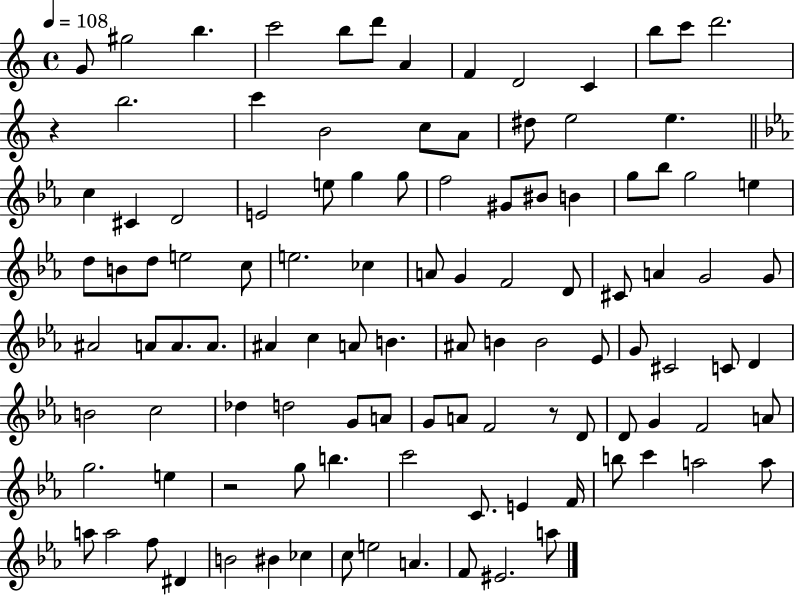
{
  \clef treble
  \time 4/4
  \defaultTimeSignature
  \key c \major
  \tempo 4 = 108
  g'8 gis''2 b''4. | c'''2 b''8 d'''8 a'4 | f'4 d'2 c'4 | b''8 c'''8 d'''2. | \break r4 b''2. | c'''4 b'2 c''8 a'8 | dis''8 e''2 e''4. | \bar "||" \break \key ees \major c''4 cis'4 d'2 | e'2 e''8 g''4 g''8 | f''2 gis'8 bis'8 b'4 | g''8 bes''8 g''2 e''4 | \break d''8 b'8 d''8 e''2 c''8 | e''2. ces''4 | a'8 g'4 f'2 d'8 | cis'8 a'4 g'2 g'8 | \break ais'2 a'8 a'8. a'8. | ais'4 c''4 a'8 b'4. | ais'8 b'4 b'2 ees'8 | g'8 cis'2 c'8 d'4 | \break b'2 c''2 | des''4 d''2 g'8 a'8 | g'8 a'8 f'2 r8 d'8 | d'8 g'4 f'2 a'8 | \break g''2. e''4 | r2 g''8 b''4. | c'''2 c'8. e'4 f'16 | b''8 c'''4 a''2 a''8 | \break a''8 a''2 f''8 dis'4 | b'2 bis'4 ces''4 | c''8 e''2 a'4. | f'8 eis'2. a''8 | \break \bar "|."
}